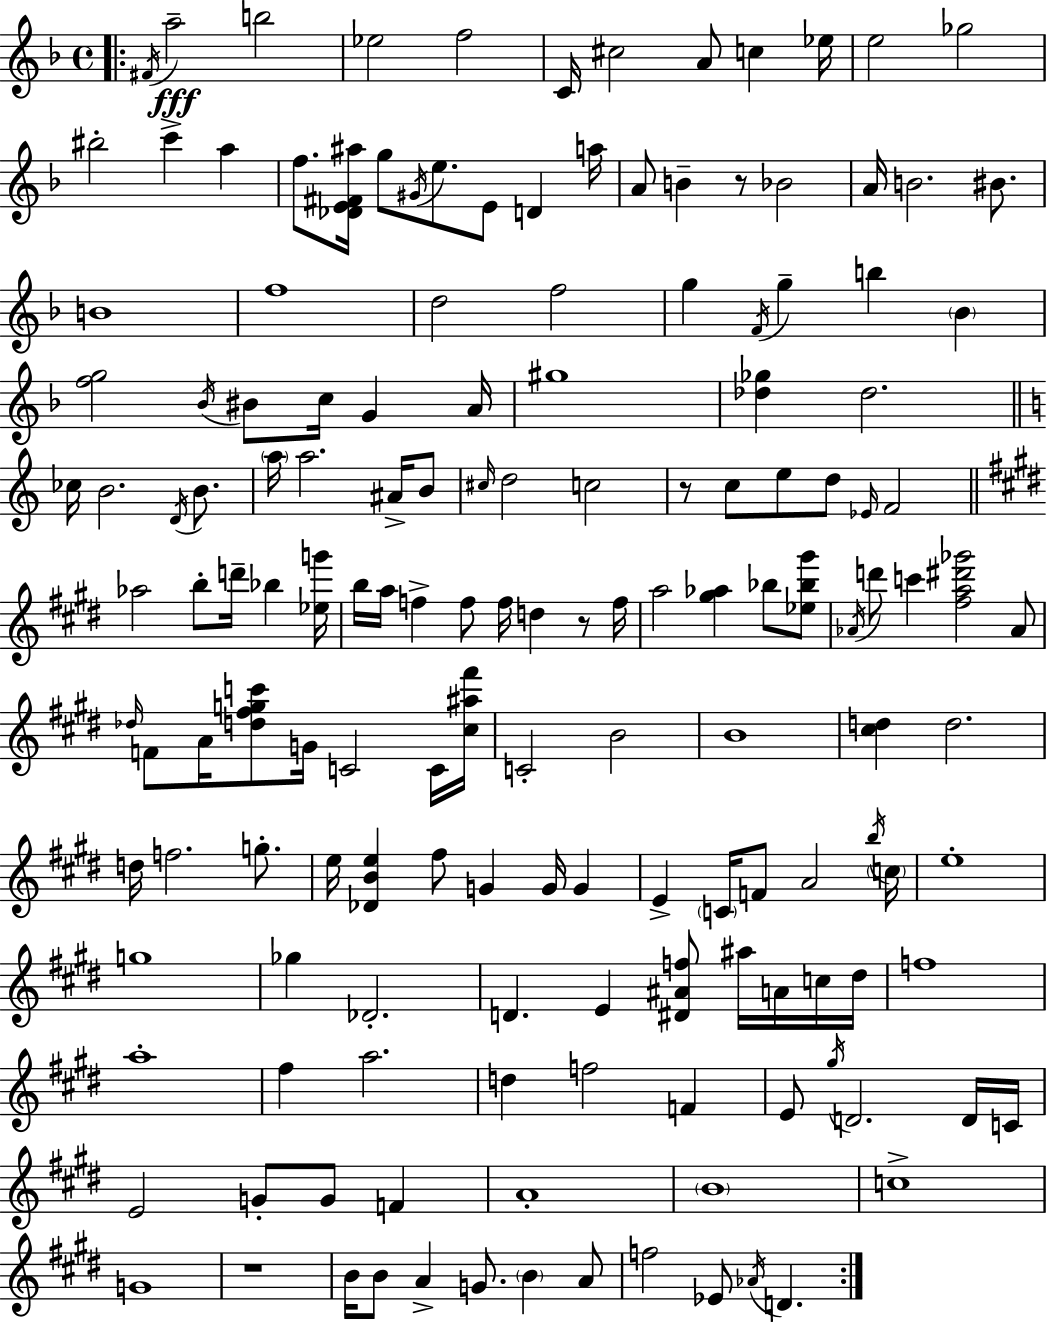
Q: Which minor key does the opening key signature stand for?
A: D minor